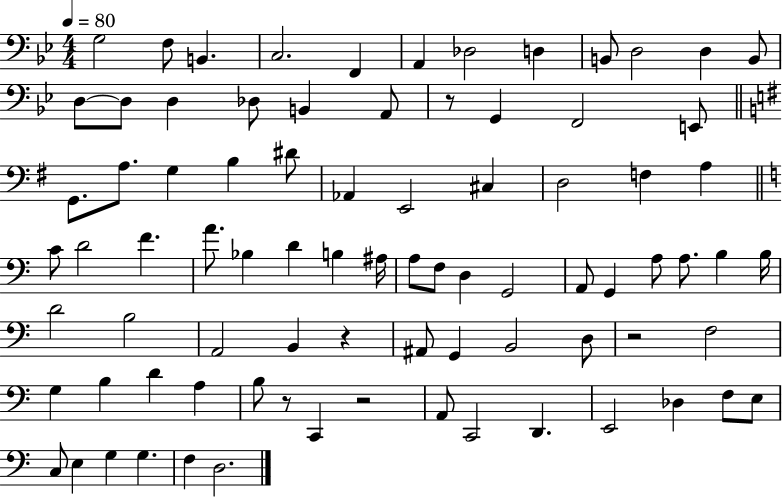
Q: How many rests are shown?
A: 5